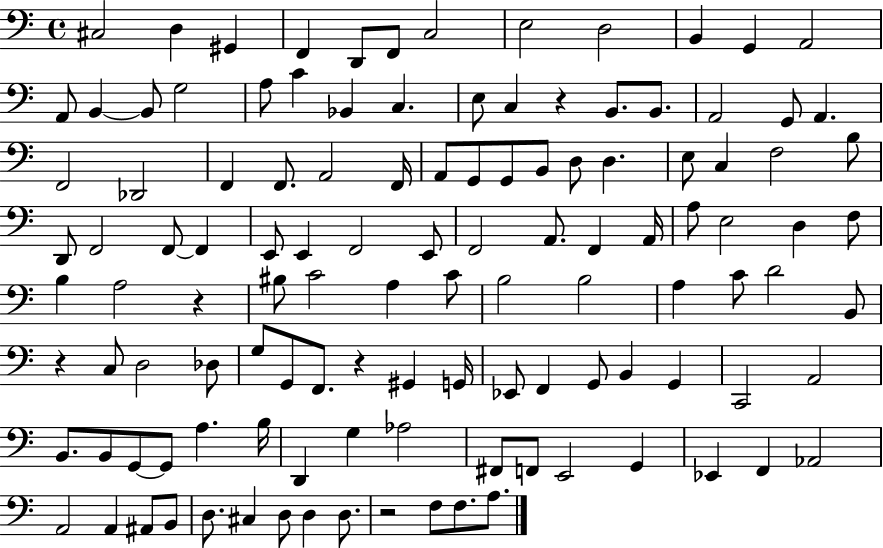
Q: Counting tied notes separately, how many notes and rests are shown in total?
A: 119